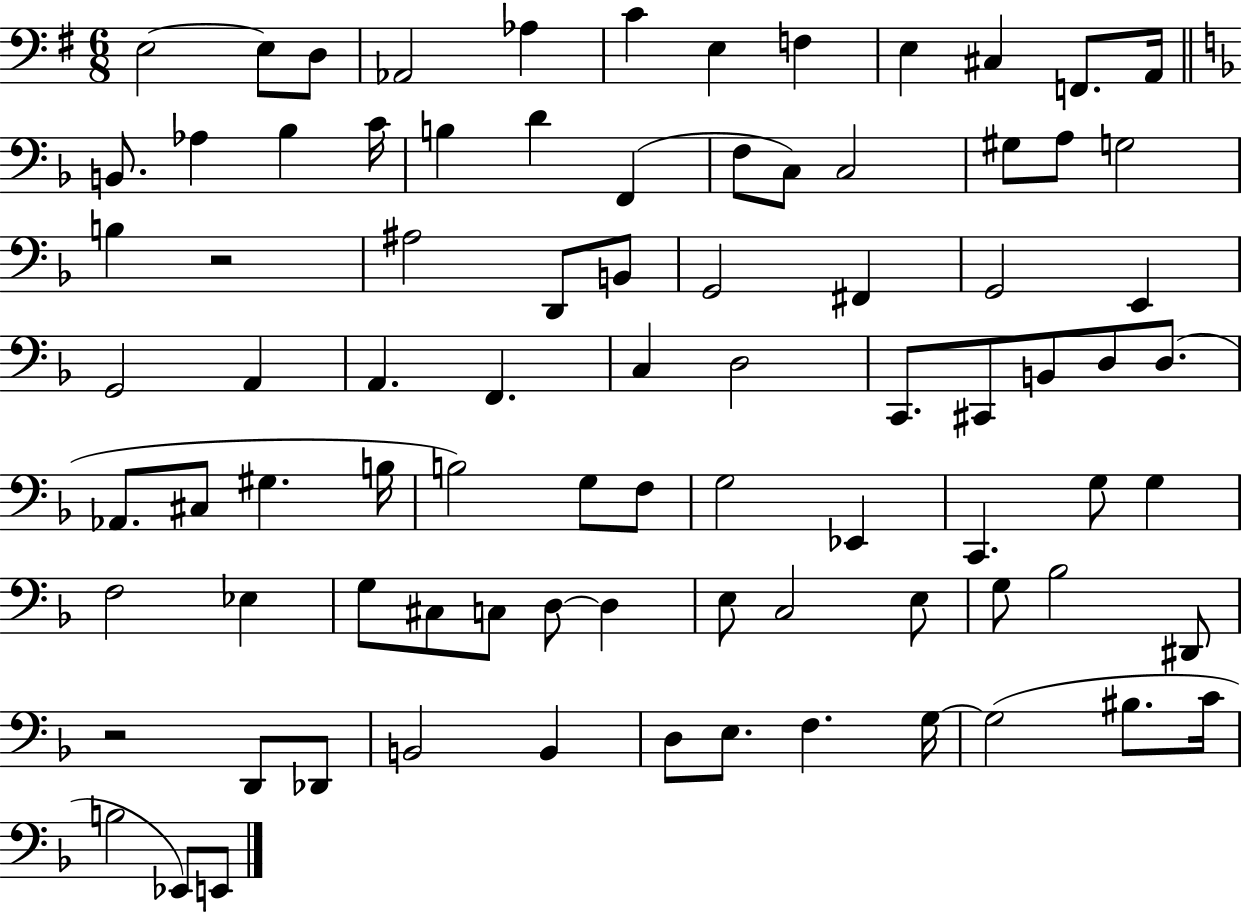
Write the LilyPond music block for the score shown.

{
  \clef bass
  \numericTimeSignature
  \time 6/8
  \key g \major
  e2~ e8 d8 | aes,2 aes4 | c'4 e4 f4 | e4 cis4 f,8. a,16 | \break \bar "||" \break \key d \minor b,8. aes4 bes4 c'16 | b4 d'4 f,4( | f8 c8) c2 | gis8 a8 g2 | \break b4 r2 | ais2 d,8 b,8 | g,2 fis,4 | g,2 e,4 | \break g,2 a,4 | a,4. f,4. | c4 d2 | c,8. cis,8 b,8 d8 d8.( | \break aes,8. cis8 gis4. b16 | b2) g8 f8 | g2 ees,4 | c,4. g8 g4 | \break f2 ees4 | g8 cis8 c8 d8~ d4 | e8 c2 e8 | g8 bes2 dis,8 | \break r2 d,8 des,8 | b,2 b,4 | d8 e8. f4. g16~ | g2( bis8. c'16 | \break b2 ees,8) e,8 | \bar "|."
}